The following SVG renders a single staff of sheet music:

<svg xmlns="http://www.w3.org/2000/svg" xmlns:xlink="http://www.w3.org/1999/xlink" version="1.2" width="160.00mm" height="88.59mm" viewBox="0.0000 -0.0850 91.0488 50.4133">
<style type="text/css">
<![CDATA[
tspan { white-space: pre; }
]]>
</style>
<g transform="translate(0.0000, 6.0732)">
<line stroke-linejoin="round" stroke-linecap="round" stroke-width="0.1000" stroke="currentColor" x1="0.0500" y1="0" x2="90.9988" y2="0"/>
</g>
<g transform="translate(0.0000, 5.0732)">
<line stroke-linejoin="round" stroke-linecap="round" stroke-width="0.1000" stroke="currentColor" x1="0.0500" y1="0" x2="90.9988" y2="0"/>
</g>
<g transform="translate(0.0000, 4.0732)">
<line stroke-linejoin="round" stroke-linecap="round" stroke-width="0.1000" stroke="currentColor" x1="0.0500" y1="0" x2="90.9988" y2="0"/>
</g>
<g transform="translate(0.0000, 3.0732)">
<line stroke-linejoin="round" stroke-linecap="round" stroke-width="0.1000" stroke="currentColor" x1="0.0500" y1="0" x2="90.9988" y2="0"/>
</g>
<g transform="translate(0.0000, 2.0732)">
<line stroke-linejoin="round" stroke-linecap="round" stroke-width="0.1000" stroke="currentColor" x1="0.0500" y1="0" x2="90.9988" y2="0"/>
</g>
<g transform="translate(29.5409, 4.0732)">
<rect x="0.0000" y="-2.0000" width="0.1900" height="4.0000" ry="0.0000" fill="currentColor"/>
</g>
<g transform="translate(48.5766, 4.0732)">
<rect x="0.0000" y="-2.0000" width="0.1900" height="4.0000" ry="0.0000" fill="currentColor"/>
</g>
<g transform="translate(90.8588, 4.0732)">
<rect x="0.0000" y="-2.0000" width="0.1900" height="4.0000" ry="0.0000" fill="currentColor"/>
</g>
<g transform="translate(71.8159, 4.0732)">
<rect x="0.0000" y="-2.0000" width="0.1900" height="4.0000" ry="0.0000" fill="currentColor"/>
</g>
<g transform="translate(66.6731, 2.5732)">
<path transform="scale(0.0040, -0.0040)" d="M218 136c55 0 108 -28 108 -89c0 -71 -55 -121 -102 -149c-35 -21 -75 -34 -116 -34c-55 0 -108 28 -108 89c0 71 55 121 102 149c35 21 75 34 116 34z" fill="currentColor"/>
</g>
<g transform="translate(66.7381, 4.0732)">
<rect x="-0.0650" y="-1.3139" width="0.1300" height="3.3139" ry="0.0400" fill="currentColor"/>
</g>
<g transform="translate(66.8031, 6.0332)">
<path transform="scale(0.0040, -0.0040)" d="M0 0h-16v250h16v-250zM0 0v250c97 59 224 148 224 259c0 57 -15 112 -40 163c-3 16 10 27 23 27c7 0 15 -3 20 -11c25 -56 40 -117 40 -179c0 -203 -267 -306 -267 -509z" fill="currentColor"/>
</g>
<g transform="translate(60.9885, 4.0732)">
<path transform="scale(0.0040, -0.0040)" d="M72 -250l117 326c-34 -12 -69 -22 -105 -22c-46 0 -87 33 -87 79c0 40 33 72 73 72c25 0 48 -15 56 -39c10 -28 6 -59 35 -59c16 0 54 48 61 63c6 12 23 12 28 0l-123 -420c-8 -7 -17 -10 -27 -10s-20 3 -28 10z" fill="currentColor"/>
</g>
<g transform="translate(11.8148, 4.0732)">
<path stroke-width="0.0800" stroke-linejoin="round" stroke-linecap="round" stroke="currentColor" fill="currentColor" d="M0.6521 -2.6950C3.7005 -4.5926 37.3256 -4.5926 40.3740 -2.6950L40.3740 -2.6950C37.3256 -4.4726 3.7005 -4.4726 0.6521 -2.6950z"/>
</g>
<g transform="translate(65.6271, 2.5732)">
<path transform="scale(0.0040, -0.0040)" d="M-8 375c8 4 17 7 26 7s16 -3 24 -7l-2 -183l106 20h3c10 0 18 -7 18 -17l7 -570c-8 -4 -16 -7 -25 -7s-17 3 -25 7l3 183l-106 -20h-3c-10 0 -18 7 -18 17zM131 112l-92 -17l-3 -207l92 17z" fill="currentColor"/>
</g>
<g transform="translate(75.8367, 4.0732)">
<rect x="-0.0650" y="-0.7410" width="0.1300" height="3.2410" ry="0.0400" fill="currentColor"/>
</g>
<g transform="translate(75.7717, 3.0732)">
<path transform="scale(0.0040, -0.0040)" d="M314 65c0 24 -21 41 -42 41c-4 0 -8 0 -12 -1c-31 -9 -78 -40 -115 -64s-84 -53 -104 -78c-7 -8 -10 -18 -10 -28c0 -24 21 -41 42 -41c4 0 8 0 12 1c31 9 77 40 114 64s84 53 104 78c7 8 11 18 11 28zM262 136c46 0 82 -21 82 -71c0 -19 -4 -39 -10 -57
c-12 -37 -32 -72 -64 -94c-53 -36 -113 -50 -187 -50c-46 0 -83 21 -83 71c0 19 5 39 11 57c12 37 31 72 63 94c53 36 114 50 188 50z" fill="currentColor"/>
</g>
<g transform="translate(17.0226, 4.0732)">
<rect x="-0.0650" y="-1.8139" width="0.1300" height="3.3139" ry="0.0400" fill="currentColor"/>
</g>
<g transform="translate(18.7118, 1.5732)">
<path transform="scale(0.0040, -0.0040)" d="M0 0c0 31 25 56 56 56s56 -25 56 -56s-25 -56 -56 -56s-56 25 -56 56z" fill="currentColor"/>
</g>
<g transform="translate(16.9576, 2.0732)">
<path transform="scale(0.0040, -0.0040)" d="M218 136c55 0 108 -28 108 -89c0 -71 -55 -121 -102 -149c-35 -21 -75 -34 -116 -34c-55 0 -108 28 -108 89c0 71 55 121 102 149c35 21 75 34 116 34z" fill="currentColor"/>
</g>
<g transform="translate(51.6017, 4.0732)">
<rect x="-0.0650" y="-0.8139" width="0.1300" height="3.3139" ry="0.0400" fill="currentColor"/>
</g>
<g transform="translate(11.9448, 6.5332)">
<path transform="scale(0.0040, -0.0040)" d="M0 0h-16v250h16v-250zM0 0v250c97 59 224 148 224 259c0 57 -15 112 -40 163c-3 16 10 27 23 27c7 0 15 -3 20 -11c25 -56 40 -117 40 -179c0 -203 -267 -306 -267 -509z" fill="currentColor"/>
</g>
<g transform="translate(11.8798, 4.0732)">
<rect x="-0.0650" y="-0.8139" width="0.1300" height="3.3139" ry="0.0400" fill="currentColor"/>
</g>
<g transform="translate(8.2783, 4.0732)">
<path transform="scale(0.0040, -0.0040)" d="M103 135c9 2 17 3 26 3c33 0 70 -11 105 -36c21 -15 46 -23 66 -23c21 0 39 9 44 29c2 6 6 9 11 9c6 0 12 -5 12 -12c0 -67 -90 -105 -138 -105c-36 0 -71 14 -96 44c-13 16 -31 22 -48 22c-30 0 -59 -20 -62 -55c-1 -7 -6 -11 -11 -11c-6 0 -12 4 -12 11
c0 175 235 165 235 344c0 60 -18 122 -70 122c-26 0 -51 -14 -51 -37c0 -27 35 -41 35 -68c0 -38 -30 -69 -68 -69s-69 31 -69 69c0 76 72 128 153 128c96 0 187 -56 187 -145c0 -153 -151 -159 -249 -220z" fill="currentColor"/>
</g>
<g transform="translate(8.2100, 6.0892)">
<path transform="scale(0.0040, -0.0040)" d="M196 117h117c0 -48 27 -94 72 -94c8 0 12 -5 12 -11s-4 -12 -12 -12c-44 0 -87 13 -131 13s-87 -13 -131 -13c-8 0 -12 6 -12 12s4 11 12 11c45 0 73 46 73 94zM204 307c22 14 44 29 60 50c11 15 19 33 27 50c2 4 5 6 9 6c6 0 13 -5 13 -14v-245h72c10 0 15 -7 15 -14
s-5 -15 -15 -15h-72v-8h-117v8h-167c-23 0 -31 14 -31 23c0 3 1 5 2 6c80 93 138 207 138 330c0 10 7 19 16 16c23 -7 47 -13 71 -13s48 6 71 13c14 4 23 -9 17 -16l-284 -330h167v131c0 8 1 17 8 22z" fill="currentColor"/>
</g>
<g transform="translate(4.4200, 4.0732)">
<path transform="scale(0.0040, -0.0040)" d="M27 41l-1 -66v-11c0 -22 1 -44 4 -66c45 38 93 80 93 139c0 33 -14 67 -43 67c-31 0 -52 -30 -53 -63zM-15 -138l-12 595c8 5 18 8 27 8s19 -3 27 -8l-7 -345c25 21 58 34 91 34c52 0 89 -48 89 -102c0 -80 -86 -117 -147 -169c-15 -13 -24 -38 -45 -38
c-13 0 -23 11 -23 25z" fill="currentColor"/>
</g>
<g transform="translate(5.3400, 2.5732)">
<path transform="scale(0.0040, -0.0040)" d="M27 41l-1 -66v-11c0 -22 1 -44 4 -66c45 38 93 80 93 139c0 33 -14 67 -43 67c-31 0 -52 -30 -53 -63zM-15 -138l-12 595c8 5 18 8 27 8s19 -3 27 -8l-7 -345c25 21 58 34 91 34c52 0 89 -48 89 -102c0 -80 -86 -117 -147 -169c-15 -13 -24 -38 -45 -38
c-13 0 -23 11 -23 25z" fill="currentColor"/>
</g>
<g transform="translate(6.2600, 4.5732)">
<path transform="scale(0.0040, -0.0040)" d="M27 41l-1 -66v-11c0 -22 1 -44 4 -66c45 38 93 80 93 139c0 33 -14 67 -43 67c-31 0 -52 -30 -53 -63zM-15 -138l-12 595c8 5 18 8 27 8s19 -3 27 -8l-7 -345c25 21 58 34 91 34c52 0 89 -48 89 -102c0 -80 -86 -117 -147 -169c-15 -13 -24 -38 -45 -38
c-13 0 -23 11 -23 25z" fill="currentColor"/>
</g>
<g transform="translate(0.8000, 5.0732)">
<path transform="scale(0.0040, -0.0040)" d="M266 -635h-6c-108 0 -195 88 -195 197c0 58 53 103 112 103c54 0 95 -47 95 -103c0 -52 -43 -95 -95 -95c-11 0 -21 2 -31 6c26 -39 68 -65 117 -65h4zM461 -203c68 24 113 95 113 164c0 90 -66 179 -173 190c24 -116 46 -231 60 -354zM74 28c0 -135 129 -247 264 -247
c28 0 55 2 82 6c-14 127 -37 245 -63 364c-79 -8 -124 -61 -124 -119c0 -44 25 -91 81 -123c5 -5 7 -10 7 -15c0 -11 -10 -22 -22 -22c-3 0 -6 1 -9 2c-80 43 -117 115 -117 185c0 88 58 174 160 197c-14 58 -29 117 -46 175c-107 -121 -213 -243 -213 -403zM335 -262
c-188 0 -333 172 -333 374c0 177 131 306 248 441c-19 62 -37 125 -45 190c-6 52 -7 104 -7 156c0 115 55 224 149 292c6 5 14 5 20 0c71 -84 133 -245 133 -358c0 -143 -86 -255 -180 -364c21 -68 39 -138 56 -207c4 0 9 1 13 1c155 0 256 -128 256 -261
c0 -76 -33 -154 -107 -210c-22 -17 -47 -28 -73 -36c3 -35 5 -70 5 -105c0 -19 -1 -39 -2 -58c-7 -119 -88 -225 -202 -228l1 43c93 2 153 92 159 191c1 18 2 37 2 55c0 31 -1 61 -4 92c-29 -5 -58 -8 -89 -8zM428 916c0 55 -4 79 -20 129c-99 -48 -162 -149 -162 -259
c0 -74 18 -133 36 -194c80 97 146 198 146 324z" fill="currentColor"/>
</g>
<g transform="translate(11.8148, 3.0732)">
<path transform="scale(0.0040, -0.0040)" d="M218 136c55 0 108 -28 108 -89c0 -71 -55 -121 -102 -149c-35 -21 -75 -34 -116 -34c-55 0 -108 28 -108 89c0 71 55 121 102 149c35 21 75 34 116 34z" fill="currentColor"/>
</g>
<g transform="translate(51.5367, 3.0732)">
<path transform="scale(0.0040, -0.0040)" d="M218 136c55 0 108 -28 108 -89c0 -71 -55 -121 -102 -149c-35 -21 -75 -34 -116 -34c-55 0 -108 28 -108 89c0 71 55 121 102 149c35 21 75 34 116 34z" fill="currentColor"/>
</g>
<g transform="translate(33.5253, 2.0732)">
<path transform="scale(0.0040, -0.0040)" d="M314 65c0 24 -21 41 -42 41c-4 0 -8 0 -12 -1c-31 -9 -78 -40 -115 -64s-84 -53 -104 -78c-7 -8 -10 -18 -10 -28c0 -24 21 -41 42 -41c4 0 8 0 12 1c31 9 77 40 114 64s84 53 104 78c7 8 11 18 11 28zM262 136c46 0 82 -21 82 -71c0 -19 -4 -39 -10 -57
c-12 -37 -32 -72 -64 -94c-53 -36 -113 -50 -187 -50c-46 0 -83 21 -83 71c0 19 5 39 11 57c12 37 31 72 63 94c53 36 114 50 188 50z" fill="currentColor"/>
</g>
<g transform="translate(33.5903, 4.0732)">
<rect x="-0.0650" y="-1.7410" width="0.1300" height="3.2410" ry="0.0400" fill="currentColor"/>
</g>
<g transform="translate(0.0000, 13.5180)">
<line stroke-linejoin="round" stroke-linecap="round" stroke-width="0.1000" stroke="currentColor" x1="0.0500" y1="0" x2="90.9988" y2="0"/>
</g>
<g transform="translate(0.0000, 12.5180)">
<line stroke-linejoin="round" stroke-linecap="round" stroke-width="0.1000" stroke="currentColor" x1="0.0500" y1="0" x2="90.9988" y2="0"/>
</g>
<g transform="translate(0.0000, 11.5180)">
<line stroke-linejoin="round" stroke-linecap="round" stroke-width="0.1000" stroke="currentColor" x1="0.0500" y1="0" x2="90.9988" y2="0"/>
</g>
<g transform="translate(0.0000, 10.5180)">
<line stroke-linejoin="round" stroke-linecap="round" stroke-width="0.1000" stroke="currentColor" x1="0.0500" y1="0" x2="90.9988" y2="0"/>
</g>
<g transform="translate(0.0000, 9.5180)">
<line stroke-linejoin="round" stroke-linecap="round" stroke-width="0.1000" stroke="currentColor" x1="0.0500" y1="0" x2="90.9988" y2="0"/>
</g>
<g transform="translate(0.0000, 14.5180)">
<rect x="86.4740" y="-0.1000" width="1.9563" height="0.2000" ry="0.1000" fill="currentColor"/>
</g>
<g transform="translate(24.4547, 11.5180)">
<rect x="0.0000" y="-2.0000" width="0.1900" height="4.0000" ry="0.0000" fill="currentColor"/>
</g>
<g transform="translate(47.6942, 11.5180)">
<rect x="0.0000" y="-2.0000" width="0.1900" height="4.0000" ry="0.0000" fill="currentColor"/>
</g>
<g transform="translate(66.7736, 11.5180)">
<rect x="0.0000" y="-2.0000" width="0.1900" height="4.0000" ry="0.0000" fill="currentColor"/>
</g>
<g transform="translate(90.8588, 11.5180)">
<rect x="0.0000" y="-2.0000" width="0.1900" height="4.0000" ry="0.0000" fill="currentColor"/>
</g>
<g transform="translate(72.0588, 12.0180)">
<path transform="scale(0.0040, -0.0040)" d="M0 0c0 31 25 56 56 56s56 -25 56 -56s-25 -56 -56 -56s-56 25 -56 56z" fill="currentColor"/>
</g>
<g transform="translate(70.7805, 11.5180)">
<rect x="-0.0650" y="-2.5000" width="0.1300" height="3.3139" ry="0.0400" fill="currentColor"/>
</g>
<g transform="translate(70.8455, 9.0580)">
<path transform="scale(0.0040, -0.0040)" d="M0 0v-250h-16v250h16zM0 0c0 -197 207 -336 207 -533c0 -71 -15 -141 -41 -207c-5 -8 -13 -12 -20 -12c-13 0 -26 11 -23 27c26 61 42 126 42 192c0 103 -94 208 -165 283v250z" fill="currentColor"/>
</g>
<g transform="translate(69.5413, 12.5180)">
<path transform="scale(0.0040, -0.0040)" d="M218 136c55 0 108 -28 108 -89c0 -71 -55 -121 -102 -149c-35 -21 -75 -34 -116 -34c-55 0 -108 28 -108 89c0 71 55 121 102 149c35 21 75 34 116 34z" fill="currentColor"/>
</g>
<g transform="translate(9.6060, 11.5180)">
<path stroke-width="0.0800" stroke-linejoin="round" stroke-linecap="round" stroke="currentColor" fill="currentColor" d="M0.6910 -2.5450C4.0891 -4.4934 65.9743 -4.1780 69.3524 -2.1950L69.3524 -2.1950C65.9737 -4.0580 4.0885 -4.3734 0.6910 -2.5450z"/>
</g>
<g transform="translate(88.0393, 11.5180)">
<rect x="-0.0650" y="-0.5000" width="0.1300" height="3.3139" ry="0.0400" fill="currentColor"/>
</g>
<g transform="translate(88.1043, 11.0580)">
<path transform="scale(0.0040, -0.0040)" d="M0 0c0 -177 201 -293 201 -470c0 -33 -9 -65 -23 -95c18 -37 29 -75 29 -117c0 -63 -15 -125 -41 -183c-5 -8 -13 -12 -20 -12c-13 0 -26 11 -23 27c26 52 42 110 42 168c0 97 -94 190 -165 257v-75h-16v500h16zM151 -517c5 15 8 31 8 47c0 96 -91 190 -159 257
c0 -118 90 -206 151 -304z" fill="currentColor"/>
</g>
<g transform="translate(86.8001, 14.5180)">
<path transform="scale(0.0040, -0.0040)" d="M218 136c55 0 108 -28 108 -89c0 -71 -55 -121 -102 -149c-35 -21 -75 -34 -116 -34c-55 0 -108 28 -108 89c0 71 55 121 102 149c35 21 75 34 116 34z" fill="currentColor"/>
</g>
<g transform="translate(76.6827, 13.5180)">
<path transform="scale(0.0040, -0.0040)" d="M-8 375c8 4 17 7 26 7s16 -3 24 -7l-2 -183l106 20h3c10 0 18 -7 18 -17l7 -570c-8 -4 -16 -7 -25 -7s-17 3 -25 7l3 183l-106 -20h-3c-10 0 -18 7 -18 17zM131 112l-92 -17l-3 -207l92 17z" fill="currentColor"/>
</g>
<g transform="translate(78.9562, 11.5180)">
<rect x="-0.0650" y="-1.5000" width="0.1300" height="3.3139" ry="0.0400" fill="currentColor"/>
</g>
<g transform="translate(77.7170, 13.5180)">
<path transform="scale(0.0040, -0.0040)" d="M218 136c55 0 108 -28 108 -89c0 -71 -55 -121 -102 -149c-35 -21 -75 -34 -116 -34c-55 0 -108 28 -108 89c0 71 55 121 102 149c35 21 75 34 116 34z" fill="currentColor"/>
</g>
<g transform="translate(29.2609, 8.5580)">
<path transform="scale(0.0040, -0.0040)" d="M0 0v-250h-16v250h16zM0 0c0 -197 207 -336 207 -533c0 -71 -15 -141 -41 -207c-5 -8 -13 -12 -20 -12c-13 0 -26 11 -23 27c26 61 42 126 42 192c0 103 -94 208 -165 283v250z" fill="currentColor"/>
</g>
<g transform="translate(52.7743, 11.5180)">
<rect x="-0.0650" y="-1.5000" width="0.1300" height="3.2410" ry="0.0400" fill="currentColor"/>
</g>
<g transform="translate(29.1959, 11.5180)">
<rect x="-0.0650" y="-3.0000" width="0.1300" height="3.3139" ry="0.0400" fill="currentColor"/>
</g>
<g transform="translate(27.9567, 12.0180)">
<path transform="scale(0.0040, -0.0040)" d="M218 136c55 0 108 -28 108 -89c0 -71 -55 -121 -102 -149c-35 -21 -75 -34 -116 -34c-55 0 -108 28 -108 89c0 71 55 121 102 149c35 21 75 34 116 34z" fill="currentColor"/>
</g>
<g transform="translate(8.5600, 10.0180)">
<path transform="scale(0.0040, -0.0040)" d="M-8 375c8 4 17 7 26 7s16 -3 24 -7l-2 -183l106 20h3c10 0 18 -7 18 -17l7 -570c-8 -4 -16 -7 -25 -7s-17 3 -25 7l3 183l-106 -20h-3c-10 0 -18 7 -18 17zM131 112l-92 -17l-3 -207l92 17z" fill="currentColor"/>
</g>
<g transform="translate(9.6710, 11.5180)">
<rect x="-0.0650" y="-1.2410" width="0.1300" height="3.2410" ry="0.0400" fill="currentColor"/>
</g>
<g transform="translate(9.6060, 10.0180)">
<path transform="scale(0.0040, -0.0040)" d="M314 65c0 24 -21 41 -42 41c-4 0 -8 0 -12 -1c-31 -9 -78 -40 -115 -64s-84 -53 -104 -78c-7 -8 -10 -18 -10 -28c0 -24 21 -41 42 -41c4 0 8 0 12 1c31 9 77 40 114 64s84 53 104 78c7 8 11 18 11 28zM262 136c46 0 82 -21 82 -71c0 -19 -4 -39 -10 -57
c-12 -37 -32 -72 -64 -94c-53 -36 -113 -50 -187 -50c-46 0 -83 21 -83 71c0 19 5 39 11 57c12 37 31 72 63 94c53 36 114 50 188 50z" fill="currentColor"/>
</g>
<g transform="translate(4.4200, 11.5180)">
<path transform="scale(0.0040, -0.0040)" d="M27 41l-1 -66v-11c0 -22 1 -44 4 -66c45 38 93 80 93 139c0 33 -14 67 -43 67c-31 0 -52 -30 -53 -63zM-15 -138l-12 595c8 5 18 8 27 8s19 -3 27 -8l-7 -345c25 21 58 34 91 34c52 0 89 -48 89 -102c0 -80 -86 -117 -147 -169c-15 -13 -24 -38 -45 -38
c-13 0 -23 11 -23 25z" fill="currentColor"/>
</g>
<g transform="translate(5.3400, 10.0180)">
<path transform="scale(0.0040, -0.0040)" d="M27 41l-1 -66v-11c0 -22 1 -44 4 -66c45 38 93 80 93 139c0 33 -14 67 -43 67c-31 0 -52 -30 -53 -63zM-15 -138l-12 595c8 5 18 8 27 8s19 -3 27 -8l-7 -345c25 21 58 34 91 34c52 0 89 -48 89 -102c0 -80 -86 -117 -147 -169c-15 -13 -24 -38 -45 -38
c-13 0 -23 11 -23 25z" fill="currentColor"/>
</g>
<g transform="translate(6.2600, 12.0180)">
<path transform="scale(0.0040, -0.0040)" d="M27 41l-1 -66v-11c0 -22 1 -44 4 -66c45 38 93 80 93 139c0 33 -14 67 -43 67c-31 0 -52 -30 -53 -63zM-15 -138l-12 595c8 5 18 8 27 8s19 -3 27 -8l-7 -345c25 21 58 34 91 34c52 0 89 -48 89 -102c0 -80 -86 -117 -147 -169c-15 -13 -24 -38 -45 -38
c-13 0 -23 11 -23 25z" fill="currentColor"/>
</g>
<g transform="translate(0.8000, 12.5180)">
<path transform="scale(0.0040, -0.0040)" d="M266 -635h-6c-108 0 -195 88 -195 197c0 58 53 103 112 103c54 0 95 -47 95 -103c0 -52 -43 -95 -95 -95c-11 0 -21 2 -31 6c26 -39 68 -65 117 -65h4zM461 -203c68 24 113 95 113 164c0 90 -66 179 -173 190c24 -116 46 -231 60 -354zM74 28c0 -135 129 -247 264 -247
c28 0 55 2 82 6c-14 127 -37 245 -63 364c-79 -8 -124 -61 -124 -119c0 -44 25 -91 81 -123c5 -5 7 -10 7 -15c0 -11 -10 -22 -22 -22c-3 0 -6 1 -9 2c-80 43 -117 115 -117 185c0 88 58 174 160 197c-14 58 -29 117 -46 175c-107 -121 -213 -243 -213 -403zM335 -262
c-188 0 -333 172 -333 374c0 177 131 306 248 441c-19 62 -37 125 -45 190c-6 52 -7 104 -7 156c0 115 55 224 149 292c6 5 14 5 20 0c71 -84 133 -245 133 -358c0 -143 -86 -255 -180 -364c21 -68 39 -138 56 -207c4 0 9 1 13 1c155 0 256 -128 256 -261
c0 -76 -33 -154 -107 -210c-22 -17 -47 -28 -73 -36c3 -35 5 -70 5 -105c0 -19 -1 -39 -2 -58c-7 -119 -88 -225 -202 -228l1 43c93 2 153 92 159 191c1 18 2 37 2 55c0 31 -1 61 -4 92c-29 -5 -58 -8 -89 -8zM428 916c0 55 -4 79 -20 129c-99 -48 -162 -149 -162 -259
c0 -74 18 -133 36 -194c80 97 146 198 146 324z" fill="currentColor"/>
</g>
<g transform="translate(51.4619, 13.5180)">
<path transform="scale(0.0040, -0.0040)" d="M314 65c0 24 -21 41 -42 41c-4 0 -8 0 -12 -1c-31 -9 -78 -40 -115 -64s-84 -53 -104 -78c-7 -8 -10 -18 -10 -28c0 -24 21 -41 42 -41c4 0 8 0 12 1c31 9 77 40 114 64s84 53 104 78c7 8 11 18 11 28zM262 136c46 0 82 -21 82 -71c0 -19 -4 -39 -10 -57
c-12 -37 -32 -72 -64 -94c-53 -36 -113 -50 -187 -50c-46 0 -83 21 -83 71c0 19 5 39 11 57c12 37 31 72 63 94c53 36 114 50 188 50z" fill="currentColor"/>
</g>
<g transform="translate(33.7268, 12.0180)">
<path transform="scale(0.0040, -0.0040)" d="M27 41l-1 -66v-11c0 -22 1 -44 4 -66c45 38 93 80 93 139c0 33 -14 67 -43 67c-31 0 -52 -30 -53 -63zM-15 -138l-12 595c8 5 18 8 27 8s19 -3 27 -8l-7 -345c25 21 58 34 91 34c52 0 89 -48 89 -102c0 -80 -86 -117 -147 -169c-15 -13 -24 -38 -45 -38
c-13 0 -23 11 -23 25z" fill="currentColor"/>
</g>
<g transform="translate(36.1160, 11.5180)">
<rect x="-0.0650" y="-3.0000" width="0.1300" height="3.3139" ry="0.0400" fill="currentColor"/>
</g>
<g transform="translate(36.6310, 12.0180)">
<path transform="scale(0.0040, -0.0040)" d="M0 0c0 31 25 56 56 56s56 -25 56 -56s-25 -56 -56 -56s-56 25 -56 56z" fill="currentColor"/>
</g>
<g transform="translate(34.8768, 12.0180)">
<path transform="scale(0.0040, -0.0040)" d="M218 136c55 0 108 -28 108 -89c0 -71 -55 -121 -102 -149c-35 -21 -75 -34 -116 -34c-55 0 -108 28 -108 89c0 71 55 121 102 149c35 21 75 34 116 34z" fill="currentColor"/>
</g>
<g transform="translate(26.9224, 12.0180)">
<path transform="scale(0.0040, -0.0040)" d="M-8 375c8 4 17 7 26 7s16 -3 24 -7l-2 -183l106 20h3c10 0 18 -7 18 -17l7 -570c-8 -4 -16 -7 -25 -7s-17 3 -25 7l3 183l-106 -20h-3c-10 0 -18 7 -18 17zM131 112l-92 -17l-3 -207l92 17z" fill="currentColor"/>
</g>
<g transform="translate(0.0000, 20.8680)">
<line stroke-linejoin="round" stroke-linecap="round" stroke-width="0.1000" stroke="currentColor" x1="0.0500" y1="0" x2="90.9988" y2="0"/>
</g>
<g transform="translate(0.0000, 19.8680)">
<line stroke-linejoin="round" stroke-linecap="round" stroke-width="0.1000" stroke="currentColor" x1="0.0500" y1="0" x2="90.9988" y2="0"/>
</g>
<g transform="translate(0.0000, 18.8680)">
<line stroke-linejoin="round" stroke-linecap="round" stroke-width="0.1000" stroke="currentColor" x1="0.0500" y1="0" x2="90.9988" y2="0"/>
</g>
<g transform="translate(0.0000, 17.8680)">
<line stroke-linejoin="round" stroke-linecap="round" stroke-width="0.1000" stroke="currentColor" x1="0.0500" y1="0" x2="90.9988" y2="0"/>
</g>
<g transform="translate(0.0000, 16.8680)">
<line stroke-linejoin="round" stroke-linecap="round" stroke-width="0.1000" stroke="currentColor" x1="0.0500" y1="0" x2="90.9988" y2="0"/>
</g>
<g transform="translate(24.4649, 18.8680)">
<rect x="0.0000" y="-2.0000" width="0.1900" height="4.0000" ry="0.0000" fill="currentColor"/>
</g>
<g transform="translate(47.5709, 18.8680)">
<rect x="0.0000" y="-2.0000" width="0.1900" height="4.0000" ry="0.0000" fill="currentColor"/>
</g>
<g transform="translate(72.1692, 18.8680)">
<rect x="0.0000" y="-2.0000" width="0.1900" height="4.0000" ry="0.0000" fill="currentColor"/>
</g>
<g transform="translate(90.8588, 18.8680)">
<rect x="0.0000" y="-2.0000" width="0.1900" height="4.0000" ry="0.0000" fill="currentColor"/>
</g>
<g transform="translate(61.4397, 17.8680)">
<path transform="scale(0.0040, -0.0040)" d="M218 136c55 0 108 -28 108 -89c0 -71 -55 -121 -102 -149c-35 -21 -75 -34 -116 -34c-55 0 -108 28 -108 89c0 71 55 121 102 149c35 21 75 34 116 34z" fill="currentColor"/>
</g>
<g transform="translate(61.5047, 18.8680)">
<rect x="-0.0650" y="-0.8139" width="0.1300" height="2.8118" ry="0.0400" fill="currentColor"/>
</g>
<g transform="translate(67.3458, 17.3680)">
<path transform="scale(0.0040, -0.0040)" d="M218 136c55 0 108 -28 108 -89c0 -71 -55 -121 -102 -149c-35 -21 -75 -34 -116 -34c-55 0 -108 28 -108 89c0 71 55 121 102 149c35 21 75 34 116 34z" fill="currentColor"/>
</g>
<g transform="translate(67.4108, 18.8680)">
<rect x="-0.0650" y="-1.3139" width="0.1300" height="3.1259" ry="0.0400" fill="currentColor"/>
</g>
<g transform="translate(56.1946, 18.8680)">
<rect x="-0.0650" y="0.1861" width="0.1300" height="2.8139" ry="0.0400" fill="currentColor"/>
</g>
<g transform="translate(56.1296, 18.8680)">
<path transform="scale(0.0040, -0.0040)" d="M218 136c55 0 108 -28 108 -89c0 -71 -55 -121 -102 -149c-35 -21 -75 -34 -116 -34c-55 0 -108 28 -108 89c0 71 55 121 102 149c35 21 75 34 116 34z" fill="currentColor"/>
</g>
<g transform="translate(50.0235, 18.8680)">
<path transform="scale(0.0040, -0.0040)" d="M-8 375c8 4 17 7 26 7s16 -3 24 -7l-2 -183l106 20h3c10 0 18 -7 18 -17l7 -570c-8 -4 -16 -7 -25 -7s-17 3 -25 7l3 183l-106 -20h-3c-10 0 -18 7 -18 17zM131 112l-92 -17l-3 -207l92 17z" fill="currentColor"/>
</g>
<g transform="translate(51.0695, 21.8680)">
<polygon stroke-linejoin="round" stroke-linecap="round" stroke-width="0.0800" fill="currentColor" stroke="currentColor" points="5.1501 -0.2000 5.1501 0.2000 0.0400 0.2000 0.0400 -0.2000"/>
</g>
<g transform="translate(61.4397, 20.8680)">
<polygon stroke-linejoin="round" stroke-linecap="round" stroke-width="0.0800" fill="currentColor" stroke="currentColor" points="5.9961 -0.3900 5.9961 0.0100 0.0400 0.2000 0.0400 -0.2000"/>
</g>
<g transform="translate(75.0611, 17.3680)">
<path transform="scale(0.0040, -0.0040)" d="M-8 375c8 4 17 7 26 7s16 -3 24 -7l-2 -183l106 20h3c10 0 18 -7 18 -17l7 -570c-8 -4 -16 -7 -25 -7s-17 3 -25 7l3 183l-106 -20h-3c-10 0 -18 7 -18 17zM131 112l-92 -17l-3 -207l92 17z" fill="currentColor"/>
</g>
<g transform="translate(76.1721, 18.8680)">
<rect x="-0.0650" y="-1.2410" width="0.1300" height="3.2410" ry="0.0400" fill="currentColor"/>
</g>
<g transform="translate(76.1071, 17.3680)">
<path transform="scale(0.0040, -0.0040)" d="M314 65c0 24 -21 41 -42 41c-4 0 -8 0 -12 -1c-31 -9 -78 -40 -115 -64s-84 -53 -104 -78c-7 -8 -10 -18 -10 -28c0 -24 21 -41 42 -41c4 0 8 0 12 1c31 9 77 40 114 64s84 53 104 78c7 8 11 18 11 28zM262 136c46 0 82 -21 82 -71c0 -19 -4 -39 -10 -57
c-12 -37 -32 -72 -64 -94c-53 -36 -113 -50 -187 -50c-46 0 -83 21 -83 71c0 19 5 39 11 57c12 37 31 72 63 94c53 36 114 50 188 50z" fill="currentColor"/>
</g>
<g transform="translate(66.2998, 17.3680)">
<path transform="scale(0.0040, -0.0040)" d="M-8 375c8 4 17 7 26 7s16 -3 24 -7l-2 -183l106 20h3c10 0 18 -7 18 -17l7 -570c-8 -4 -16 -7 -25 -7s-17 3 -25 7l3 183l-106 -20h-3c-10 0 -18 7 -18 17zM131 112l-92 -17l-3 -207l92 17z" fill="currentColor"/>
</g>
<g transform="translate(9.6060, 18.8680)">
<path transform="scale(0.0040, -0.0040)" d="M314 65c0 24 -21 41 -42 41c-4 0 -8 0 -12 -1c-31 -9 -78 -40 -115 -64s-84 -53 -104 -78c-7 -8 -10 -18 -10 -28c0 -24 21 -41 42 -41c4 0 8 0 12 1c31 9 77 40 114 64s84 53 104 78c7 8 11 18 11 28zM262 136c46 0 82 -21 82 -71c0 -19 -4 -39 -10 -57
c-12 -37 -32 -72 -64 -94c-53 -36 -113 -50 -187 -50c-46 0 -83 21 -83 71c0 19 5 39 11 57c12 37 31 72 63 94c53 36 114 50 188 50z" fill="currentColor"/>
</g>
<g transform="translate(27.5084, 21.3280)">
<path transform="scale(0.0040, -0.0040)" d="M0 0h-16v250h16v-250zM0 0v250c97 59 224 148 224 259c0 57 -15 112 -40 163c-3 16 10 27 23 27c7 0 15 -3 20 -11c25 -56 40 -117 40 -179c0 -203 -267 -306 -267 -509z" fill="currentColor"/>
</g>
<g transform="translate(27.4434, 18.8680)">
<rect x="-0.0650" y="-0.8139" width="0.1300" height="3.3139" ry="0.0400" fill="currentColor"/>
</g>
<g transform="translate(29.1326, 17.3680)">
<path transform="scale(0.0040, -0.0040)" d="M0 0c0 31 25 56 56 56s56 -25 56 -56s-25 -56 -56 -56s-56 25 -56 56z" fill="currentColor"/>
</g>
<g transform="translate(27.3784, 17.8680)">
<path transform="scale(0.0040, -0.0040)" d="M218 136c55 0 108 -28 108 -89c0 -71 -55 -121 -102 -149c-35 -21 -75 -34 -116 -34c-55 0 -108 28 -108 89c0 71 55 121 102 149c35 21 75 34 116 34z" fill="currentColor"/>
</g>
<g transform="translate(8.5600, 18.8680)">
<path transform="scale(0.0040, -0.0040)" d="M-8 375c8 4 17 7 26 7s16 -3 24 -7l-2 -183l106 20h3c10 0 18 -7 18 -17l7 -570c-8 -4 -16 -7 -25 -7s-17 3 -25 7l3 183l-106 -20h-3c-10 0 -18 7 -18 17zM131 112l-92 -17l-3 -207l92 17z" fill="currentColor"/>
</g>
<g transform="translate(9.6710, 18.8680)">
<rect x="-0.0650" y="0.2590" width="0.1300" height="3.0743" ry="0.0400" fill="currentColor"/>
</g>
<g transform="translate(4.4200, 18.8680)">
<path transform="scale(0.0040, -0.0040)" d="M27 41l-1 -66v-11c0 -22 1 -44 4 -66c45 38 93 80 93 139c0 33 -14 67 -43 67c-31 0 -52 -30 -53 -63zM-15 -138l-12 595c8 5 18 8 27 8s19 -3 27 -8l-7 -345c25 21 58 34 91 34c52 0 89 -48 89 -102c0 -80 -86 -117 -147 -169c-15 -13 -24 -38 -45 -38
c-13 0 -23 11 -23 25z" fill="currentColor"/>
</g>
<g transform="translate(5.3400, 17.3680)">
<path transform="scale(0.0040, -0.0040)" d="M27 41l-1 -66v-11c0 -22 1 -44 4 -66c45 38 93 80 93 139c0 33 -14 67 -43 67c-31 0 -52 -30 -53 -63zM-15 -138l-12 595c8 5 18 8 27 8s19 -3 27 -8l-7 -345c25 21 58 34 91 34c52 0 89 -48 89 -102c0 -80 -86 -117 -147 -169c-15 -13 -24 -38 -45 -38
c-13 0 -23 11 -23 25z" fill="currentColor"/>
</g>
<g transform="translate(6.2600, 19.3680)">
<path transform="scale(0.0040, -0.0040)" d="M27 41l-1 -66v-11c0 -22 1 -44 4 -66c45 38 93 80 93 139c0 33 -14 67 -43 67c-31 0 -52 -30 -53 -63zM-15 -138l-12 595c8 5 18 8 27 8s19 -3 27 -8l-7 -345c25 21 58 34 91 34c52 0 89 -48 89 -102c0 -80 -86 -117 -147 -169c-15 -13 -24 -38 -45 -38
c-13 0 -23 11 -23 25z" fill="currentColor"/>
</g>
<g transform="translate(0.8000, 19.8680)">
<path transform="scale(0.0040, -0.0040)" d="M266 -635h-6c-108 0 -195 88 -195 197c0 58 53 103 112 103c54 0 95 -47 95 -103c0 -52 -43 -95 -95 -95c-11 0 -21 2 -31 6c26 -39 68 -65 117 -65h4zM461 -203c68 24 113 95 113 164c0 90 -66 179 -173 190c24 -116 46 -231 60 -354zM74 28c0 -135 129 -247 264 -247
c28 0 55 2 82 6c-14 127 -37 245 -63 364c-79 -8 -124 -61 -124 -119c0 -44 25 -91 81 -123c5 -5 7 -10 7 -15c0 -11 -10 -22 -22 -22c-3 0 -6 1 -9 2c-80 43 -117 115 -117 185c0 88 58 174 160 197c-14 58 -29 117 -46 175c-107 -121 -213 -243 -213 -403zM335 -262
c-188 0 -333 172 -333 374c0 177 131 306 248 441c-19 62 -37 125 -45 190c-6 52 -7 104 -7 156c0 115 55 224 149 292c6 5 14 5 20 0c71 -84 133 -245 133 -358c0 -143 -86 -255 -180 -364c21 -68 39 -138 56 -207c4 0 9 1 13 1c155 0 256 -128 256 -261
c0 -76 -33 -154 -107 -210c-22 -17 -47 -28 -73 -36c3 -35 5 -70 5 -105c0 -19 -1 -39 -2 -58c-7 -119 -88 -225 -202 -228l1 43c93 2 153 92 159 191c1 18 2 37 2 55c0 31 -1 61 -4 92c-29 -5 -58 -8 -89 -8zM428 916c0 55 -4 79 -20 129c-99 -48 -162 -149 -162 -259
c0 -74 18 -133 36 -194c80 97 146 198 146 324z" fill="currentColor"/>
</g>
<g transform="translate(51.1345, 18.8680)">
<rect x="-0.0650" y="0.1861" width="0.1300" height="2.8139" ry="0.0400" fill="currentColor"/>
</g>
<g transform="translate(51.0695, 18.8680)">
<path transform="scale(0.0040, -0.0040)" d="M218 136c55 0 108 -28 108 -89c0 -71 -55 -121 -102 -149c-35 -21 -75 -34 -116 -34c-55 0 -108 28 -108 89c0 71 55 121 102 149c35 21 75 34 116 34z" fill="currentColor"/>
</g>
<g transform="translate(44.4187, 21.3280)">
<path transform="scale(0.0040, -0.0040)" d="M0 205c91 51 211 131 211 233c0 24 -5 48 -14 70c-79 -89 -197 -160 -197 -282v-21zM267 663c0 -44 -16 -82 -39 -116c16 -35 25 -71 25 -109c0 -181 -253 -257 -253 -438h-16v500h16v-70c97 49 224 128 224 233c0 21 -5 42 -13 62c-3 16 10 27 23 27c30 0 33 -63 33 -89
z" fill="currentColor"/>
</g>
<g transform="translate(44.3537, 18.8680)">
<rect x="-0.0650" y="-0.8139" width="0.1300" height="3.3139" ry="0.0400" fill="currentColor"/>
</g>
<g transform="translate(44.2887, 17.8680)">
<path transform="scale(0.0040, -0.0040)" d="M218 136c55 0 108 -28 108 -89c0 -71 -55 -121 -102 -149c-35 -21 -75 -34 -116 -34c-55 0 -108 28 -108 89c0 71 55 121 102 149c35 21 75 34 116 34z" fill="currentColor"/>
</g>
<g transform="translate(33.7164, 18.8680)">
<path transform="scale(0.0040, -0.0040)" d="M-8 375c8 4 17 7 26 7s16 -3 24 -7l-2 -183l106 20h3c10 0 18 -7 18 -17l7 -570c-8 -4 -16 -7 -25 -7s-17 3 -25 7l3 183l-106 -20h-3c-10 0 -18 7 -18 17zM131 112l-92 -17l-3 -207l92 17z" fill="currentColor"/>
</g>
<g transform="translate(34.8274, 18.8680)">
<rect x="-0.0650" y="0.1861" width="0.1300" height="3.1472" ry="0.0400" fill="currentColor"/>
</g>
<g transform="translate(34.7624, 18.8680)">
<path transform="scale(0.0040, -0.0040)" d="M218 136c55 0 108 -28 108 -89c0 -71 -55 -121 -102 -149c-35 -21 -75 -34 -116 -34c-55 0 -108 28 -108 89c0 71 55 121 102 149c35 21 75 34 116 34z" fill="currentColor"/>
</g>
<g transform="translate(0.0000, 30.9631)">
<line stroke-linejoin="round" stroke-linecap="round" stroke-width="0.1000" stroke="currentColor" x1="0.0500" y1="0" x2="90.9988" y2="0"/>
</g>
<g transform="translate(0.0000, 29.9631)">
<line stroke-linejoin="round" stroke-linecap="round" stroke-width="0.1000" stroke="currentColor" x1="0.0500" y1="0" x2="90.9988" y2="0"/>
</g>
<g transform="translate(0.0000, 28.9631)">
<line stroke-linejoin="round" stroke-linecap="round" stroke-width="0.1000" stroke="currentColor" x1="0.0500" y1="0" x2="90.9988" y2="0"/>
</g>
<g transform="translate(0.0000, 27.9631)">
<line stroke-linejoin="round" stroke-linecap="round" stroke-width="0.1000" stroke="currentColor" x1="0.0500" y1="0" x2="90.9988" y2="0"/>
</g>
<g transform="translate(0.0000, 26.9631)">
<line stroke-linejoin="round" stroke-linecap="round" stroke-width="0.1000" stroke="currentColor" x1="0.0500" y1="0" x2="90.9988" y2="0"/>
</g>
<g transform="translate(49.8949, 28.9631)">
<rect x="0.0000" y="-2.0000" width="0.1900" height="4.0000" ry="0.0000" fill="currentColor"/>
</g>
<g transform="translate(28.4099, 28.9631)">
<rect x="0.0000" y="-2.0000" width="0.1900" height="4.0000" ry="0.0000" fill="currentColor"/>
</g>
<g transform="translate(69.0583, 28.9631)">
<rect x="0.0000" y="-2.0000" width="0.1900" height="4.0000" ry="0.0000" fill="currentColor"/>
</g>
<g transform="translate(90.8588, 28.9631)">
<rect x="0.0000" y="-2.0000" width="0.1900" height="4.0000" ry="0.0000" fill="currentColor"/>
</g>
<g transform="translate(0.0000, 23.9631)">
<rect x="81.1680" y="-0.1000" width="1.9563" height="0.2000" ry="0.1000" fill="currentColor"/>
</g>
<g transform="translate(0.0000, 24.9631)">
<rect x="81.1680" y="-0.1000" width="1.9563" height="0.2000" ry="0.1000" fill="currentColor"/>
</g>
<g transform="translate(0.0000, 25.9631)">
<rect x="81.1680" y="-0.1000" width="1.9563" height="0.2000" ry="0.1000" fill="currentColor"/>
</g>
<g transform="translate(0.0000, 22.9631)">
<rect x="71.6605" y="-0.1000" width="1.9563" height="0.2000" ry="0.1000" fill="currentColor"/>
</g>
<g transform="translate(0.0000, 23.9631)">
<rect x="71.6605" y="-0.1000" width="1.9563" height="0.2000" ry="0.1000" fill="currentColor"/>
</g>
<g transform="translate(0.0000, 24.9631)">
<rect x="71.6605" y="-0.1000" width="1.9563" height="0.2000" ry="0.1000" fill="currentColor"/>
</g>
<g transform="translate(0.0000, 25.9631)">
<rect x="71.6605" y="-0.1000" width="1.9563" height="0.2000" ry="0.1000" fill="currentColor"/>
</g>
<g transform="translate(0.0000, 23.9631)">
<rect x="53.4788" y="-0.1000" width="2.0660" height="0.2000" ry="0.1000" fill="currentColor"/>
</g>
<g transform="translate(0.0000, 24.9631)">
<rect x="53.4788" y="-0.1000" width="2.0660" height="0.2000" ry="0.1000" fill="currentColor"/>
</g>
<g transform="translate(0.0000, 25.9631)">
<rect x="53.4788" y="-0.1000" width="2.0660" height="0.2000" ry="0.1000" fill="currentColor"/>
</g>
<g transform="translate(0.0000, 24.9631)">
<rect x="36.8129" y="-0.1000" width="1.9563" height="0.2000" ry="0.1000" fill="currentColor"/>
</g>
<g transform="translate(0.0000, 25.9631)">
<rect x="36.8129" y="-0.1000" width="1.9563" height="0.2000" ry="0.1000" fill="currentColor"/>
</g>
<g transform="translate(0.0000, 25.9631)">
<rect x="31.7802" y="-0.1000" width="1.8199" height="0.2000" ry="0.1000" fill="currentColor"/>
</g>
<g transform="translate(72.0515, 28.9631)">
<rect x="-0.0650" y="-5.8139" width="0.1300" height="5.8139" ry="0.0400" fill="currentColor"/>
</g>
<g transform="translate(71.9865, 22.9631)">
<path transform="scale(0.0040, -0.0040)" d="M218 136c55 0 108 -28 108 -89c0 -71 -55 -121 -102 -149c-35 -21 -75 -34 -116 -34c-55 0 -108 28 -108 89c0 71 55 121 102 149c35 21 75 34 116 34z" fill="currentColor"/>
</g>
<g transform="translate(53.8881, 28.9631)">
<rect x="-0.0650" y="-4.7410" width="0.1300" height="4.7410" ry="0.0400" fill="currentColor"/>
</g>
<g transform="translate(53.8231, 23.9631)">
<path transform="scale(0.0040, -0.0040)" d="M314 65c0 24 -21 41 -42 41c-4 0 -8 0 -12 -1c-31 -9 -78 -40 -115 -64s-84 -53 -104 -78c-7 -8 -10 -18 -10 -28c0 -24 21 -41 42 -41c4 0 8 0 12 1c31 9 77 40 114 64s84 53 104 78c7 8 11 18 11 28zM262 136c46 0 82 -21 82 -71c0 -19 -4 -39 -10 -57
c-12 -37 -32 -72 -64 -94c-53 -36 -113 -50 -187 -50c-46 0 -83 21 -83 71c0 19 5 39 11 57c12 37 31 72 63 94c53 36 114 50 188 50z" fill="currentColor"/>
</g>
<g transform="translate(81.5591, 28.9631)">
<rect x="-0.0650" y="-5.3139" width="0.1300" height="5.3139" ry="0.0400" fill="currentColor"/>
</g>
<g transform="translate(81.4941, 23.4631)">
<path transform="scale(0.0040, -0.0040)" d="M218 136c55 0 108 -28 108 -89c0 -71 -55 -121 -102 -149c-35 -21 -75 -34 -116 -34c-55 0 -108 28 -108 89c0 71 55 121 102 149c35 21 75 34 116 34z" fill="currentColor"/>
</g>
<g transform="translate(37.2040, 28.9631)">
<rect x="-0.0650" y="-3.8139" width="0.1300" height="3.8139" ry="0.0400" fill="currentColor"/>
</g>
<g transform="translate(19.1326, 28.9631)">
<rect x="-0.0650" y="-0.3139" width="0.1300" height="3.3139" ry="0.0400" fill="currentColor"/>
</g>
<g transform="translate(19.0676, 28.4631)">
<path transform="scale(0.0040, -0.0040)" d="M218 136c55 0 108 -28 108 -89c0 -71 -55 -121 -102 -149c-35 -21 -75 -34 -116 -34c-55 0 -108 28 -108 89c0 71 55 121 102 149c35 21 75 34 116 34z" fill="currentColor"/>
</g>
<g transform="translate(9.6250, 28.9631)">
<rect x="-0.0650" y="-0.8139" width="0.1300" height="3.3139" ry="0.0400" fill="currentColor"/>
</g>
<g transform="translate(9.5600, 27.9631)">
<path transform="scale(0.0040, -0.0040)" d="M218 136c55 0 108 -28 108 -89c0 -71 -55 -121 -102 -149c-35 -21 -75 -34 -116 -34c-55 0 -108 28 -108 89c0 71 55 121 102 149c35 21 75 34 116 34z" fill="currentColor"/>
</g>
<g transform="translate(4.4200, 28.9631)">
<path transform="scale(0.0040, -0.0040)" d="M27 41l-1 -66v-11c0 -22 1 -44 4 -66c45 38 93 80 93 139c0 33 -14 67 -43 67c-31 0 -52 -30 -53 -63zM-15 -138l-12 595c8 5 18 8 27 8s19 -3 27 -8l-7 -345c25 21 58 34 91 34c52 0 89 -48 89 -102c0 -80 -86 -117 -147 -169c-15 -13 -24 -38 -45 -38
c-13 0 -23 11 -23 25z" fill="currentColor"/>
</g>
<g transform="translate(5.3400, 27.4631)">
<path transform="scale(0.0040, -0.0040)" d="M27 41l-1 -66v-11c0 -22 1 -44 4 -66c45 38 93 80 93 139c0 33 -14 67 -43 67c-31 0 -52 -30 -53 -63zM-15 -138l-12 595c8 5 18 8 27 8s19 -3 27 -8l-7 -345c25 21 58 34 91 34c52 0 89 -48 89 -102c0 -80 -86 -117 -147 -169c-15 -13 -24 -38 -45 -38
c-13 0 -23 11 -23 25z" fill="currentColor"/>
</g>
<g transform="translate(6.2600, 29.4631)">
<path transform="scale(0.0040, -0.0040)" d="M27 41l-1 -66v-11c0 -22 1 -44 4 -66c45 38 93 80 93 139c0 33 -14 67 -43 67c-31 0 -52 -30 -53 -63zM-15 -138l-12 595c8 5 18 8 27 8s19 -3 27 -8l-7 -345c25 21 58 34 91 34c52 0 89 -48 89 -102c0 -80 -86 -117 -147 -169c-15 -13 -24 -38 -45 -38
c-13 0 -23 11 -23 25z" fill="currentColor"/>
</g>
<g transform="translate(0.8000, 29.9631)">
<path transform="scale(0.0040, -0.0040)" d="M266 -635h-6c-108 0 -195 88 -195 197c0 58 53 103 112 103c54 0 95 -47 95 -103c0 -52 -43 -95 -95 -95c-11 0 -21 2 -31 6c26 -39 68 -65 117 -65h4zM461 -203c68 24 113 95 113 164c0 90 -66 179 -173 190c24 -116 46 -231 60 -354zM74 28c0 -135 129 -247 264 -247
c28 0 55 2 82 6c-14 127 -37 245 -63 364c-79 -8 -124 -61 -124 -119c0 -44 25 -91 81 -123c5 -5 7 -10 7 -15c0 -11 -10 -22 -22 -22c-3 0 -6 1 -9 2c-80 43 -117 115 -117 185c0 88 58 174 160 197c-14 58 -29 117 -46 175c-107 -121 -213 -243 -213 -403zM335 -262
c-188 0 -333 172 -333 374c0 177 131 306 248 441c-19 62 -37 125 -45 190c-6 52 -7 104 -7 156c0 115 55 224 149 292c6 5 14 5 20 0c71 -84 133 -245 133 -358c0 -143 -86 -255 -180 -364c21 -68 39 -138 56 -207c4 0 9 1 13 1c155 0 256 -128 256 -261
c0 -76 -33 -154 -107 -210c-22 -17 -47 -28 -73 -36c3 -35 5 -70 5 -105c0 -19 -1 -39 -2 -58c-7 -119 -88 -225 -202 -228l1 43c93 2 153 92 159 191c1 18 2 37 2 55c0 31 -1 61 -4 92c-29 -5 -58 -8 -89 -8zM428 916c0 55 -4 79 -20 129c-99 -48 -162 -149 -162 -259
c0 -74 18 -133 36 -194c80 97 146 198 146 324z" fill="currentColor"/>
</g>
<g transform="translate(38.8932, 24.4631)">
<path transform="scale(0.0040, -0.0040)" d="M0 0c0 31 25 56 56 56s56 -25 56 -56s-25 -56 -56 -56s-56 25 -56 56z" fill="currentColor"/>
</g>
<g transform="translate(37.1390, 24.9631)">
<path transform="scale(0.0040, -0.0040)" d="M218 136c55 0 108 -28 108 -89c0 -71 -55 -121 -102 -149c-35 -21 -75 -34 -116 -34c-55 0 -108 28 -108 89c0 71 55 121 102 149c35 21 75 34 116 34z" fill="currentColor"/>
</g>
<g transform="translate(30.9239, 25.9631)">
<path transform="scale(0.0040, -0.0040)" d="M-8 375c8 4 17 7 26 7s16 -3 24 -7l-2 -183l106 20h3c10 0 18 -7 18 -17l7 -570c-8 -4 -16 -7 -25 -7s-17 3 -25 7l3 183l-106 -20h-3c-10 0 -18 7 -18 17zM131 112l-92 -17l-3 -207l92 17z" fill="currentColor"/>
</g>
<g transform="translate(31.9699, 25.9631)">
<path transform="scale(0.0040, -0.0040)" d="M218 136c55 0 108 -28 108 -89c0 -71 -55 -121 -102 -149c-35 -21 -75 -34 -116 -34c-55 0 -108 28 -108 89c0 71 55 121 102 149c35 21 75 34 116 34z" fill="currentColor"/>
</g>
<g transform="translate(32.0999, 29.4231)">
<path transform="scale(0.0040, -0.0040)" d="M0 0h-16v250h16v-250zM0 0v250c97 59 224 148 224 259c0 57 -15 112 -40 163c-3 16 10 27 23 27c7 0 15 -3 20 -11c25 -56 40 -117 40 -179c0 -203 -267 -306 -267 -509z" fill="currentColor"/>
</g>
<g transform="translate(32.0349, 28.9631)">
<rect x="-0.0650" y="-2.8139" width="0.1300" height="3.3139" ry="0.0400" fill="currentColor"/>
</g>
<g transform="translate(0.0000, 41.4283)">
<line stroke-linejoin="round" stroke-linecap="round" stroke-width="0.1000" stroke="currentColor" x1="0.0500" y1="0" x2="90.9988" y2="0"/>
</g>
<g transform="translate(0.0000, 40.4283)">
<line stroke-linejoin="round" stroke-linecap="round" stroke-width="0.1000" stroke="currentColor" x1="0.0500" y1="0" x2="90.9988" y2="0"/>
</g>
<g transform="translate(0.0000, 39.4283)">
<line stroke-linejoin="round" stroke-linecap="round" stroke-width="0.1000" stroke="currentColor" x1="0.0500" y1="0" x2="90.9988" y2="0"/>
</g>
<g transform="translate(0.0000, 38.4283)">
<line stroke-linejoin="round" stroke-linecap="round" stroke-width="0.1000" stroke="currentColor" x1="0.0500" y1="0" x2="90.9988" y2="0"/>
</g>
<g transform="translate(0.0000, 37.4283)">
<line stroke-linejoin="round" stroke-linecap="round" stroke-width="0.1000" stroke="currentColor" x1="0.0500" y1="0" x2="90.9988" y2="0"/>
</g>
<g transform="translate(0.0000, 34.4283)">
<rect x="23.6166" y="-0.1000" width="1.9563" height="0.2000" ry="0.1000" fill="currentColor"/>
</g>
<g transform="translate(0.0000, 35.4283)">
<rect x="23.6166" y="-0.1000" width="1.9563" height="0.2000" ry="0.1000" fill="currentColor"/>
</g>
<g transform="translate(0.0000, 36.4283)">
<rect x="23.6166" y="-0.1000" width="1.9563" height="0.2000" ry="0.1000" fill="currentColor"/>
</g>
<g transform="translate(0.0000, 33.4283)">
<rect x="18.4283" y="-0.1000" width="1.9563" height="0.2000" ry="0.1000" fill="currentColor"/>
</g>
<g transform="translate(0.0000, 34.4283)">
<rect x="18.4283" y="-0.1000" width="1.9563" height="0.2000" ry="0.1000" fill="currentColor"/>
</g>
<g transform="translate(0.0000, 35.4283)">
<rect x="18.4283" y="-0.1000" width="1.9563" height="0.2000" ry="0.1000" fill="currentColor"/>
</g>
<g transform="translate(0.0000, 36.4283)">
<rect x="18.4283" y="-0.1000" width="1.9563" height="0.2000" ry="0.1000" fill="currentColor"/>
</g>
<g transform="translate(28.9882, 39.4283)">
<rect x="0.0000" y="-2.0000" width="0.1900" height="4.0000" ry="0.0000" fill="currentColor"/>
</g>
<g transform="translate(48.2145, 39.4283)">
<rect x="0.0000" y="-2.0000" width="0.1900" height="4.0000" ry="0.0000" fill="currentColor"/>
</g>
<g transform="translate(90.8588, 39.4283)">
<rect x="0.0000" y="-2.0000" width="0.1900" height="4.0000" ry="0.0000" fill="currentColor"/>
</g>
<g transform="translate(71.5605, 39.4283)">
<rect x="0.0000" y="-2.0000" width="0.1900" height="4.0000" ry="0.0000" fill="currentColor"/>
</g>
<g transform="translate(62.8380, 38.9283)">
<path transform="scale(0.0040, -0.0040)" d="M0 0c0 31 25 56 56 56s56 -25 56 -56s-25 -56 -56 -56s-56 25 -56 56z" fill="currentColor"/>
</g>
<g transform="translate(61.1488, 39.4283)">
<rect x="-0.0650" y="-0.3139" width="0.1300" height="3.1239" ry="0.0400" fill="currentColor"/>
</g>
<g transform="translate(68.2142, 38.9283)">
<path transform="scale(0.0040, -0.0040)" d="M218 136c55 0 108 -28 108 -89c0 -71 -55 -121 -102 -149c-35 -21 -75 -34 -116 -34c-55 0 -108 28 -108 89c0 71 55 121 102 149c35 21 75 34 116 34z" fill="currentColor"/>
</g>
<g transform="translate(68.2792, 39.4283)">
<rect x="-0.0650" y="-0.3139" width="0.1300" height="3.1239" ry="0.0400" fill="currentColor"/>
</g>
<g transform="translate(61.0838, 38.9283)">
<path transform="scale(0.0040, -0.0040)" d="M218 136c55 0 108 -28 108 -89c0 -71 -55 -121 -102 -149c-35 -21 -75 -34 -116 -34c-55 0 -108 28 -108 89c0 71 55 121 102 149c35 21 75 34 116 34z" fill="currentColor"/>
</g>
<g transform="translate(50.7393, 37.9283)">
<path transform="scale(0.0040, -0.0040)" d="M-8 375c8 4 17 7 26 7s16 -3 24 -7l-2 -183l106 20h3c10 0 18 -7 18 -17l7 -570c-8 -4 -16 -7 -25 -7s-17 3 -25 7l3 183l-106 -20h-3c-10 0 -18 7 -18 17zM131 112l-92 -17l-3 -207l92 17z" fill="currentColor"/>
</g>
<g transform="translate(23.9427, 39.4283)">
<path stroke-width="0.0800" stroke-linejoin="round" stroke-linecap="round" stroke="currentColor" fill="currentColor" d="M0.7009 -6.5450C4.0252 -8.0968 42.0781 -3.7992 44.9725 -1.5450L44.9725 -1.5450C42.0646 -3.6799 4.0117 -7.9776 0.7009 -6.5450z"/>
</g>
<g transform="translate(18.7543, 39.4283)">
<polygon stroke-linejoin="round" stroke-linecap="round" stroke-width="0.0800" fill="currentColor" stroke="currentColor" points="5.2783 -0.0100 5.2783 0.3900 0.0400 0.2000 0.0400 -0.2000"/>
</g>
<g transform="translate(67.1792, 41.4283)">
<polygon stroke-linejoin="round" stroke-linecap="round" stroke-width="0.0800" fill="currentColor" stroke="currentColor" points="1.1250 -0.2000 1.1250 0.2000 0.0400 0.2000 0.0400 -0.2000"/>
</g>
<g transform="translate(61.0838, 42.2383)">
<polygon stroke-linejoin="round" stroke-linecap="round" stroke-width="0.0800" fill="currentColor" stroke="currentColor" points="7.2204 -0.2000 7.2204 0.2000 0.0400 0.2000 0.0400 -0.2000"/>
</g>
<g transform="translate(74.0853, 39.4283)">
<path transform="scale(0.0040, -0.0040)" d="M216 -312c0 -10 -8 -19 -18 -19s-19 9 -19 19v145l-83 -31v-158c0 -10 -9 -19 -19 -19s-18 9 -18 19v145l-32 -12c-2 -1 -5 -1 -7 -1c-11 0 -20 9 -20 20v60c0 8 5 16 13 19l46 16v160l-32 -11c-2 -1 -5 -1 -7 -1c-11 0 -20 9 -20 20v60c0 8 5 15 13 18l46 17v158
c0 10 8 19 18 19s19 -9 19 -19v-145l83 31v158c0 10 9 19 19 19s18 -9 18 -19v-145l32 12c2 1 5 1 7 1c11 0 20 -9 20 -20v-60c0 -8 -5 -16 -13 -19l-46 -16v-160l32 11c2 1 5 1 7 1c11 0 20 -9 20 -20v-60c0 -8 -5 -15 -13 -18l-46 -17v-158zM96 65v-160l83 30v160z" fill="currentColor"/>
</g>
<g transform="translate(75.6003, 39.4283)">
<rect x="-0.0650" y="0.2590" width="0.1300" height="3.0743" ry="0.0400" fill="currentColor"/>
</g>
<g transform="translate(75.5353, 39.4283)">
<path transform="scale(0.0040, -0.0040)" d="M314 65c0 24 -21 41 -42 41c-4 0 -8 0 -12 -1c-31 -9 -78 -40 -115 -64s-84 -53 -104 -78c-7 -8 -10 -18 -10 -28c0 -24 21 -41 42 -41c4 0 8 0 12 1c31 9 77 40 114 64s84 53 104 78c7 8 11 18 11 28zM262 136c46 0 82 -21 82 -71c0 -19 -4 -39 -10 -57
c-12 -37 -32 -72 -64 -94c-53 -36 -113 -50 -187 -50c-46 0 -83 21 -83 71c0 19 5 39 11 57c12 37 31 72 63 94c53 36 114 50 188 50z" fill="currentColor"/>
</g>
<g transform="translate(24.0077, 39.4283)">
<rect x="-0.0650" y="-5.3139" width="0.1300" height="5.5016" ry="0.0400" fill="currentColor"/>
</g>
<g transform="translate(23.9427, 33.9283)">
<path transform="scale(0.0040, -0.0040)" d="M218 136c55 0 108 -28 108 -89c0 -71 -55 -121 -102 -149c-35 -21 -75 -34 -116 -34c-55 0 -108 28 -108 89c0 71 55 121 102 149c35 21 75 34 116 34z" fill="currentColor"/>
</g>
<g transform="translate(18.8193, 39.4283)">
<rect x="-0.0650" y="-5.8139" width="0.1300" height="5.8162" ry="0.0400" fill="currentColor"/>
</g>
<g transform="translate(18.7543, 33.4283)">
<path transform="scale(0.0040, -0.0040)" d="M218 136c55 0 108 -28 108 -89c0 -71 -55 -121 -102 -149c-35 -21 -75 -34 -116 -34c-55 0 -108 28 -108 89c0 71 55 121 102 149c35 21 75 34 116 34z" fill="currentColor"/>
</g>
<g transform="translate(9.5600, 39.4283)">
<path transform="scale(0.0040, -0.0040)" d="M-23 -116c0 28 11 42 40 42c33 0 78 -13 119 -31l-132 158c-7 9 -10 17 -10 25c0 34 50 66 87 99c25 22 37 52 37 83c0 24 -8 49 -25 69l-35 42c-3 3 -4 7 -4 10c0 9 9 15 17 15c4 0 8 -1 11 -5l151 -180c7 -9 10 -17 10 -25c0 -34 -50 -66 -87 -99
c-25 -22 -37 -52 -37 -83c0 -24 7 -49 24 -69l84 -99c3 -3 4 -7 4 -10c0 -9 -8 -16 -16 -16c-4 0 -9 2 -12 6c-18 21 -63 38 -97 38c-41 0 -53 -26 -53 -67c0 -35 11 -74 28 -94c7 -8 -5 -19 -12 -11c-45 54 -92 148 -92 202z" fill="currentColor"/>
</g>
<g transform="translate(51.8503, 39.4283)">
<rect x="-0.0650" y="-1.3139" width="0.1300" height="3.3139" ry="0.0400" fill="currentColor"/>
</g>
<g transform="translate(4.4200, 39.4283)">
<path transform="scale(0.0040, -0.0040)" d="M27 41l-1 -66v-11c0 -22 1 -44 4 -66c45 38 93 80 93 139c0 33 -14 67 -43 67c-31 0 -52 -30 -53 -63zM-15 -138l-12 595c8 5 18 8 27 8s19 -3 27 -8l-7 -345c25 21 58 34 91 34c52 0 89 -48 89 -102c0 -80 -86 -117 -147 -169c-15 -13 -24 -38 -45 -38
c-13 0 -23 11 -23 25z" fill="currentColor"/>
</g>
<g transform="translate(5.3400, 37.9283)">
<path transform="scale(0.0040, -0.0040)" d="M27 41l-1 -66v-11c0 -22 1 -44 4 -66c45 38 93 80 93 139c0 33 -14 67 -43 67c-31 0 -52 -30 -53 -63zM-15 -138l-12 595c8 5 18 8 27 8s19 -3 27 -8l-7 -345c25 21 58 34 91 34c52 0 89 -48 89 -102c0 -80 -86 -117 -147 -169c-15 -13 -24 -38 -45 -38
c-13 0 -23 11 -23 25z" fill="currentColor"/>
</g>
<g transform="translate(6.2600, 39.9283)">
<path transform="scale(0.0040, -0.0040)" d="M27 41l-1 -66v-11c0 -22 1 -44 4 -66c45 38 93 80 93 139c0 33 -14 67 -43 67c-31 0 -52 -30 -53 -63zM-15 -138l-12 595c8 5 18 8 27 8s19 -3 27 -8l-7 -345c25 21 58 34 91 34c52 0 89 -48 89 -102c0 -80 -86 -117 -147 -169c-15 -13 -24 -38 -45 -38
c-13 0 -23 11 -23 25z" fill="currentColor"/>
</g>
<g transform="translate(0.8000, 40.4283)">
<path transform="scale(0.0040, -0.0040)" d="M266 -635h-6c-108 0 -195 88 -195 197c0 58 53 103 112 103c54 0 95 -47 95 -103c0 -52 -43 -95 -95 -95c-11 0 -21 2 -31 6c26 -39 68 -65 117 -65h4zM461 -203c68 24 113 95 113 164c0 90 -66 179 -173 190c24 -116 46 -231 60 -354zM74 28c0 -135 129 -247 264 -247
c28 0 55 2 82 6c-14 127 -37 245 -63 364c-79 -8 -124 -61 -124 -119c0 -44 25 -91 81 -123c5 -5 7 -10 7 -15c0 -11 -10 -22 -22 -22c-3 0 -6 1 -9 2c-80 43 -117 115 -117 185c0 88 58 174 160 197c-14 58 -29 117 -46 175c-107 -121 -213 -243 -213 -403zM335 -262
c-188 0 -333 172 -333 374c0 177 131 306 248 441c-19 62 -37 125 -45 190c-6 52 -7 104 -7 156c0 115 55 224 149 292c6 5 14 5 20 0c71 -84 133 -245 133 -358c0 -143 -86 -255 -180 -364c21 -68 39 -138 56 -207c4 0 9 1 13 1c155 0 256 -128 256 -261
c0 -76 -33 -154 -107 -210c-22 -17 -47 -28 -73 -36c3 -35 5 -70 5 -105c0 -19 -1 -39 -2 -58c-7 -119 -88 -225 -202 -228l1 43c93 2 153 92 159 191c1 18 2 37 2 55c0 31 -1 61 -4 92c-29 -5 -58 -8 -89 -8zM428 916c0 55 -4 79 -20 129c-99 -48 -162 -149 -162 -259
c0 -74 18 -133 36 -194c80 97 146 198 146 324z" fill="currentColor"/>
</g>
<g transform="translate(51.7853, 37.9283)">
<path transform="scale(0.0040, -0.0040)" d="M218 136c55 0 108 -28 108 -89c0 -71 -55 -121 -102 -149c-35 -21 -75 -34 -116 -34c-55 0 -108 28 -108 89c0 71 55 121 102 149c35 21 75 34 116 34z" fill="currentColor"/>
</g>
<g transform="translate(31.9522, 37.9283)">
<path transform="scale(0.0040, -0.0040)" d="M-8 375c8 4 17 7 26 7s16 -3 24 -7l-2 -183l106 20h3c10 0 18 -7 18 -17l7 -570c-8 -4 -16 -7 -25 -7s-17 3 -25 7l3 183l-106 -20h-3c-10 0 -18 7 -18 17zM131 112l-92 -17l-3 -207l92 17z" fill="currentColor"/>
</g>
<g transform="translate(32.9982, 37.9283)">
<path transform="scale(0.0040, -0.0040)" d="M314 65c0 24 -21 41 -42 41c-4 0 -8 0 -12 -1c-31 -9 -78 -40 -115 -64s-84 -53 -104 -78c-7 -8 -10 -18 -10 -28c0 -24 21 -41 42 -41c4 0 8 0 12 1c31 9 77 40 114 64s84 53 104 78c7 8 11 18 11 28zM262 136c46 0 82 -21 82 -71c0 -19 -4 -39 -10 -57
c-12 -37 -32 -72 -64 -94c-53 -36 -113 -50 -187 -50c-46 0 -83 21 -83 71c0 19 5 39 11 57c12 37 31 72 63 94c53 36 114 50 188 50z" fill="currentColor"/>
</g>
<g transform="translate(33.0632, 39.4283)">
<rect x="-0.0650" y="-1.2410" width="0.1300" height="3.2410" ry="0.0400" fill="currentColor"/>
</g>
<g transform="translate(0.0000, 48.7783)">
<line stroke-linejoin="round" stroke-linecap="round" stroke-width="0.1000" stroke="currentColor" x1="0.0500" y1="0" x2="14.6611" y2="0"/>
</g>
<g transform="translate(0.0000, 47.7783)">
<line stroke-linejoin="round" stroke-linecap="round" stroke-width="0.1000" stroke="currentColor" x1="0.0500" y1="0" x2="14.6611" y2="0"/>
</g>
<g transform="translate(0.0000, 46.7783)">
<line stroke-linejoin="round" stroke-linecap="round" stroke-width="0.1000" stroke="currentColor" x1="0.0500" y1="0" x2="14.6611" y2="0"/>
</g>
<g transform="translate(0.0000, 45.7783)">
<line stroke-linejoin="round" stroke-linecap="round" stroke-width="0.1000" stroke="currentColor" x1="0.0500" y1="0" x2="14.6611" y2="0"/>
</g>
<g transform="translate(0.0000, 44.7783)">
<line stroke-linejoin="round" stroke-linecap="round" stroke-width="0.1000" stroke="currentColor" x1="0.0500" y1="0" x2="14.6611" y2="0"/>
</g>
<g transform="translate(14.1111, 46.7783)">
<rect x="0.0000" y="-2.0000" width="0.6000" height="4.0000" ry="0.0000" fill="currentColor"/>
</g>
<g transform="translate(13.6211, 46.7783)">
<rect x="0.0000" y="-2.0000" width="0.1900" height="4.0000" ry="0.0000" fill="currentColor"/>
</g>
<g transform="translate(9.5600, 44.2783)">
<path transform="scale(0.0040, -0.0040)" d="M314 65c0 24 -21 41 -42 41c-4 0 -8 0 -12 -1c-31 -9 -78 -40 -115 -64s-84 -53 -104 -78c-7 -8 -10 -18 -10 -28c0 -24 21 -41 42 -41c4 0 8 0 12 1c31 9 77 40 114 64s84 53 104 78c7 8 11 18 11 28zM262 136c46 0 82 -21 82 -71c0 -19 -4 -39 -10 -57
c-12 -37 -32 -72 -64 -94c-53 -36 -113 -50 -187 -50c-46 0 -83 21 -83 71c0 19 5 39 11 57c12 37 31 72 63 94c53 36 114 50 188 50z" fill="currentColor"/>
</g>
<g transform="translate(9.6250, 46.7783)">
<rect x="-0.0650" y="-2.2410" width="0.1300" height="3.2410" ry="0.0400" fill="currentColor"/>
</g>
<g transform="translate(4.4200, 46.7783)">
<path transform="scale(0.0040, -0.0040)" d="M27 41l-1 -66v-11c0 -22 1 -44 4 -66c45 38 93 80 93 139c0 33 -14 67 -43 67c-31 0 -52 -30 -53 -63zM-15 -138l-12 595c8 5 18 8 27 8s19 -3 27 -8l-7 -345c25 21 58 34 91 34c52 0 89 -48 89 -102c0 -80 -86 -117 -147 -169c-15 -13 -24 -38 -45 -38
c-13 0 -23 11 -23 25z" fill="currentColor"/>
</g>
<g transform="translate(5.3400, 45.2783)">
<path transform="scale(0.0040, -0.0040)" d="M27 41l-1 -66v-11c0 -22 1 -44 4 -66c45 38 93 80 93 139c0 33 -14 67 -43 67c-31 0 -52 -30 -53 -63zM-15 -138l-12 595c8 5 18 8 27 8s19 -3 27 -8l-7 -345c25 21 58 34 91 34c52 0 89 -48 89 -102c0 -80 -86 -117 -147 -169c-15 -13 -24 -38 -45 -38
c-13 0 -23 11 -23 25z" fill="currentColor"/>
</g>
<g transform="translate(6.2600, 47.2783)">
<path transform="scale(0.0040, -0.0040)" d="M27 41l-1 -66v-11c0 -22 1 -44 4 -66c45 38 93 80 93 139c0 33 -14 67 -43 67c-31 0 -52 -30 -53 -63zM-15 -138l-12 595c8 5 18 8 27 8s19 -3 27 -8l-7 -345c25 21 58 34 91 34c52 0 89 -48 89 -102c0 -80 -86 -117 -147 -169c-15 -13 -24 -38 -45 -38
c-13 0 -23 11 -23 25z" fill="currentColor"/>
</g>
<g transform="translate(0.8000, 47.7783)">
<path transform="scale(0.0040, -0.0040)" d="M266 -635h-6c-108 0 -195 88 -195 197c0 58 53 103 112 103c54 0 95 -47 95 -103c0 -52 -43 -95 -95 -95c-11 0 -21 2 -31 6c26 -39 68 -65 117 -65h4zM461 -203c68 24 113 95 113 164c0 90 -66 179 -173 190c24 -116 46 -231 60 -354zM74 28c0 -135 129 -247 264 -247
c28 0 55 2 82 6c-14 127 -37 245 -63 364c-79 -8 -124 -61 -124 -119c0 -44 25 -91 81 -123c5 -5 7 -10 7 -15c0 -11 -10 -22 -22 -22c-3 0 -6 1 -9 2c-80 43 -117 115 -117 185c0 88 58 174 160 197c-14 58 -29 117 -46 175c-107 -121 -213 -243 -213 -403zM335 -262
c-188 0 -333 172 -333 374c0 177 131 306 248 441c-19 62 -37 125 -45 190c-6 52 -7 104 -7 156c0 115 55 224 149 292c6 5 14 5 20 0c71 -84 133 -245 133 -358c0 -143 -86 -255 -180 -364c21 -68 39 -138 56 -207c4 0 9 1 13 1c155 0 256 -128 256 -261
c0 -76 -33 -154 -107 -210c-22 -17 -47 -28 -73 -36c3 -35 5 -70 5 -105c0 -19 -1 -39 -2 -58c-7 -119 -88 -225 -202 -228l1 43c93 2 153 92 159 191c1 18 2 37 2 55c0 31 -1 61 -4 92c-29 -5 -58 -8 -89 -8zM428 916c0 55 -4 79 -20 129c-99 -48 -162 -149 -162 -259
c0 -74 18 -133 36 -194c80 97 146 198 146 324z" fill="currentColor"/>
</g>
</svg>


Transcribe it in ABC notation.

X:1
T:
M:2/4
L:1/8
K:Eb
(d f3 | f4 | d2) z =e | d4 |
(=e4 | =A _A3 | E4 | G3/2 =E2) C/2 |
=B4 | d3/2 =B2 d/2 | =B =B d =e | =e4 |
d2 c2 | =a c'3 | e'4 | g'2 f'2 |
z2 g' (f' | =e4 | =e2 c3/2 c/2) | ^B4 |
g4 |]